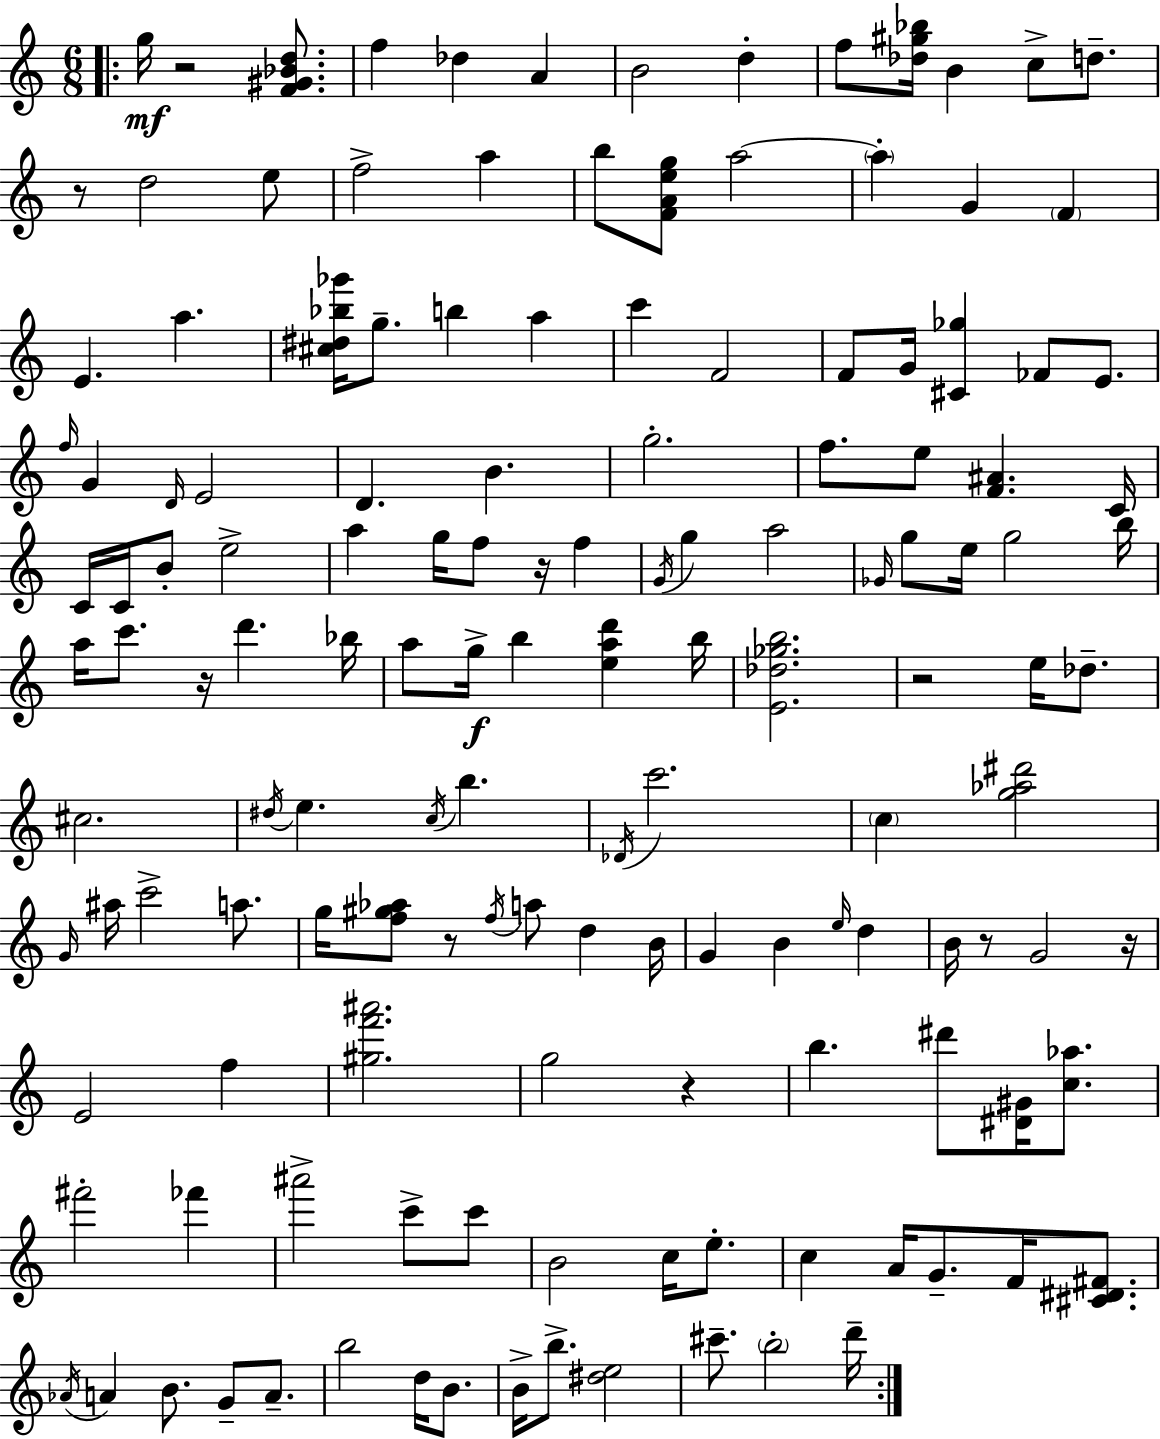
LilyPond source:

{
  \clef treble
  \numericTimeSignature
  \time 6/8
  \key a \minor
  \repeat volta 2 { \bar ".|:" g''16\mf r2 <f' gis' bes' d''>8. | f''4 des''4 a'4 | b'2 d''4-. | f''8 <des'' gis'' bes''>16 b'4 c''8-> d''8.-- | \break r8 d''2 e''8 | f''2-> a''4 | b''8 <f' a' e'' g''>8 a''2~ | \parenthesize a''4-. g'4 \parenthesize f'4 | \break e'4. a''4. | <cis'' dis'' bes'' ges'''>16 g''8.-- b''4 a''4 | c'''4 f'2 | f'8 g'16 <cis' ges''>4 fes'8 e'8. | \break \grace { f''16 } g'4 \grace { d'16 } e'2 | d'4. b'4. | g''2.-. | f''8. e''8 <f' ais'>4. c'16 | \break c'16 c'16 b'8-. e''2-> | a''4 g''16 f''8 r16 f''4 | \acciaccatura { g'16 } g''4 a''2 | \grace { ges'16 } g''8 e''16 g''2 b''16 | \break a''16 c'''8. r16 d'''4. bes''16 | a''8 g''16->\f b''4 <e'' a'' d'''>4 b''16 | <e' des'' ges'' b''>2. | r2 e''16 des''8.-- | \break cis''2. | \acciaccatura { dis''16 } e''4. \acciaccatura { c''16 } b''4. | \acciaccatura { des'16 } c'''2. | \parenthesize c''4 <g'' aes'' dis'''>2 | \break \grace { g'16 } ais''16 c'''2-> a''8. | g''16 <f'' gis'' aes''>8 r8 \acciaccatura { f''16 } a''8 d''4 b'16 | g'4 b'4 \grace { e''16 } d''4 | b'16 r8 g'2 r16 | \break e'2 f''4 | <gis'' f''' ais'''>2. | g''2 r4 | b''4. dis'''8 <dis' gis'>16 <c'' aes''>8. | \break fis'''2-. fes'''4 | ais'''2-> c'''8-> c'''8 | b'2 c''16 e''8.-. | c''4 a'16 g'8.-- f'16 <cis' dis' fis'>8. | \break \acciaccatura { aes'16 } a'4 b'8. g'8-- a'8.-- | b''2 d''16 b'8. | b'16-> b''8.-> <dis'' e''>2 | cis'''8.-- \parenthesize b''2-. d'''16-- | \break }
}